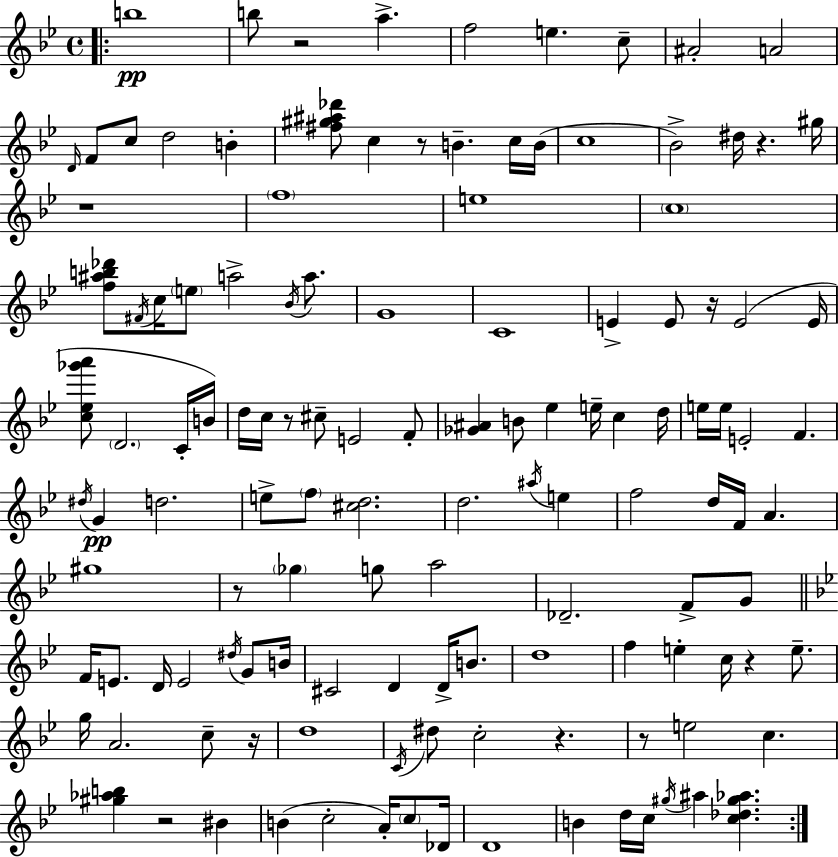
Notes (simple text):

B5/w B5/e R/h A5/q. F5/h E5/q. C5/e A#4/h A4/h {D4/s} F4/e C5/e D5/h B4/q [F#5,G#5,A#5,Db6]/e C5/q R/e B4/q. C5/s B4/s C5/w Bb4/h D#5/s R/q. G#5/s R/w F5/w E5/w C5/w [F5,A#5,B5,Db6]/e {F#4/s} C5/s E5/e A5/h {Bb4/s} A5/e. G4/w C4/w E4/q E4/e R/s E4/h E4/s [C5,Eb5,Gb6,A6]/e D4/h. C4/s B4/s D5/s C5/s R/e C#5/e E4/h F4/e [Gb4,A#4]/q B4/e Eb5/q E5/s C5/q D5/s E5/s E5/s E4/h F4/q. {D#5/s} G4/q D5/h. E5/e F5/e [C#5,D5]/h. D5/h. {A#5/s} E5/q F5/h D5/s F4/s A4/q. G#5/w R/e Gb5/q G5/e A5/h Db4/h. F4/e G4/e F4/s E4/e. D4/s E4/h {D#5/s} G4/e B4/s C#4/h D4/q D4/s B4/e. D5/w F5/q E5/q C5/s R/q E5/e. G5/s A4/h. C5/e R/s D5/w {C4/s} D#5/e C5/h R/q. R/e E5/h C5/q. [G#5,Ab5,B5]/q R/h B#4/q B4/q C5/h A4/s C5/e Db4/s D4/w B4/q D5/s C5/s {G#5/s} A#5/q [C5,Db5,G#5,Ab5]/q.